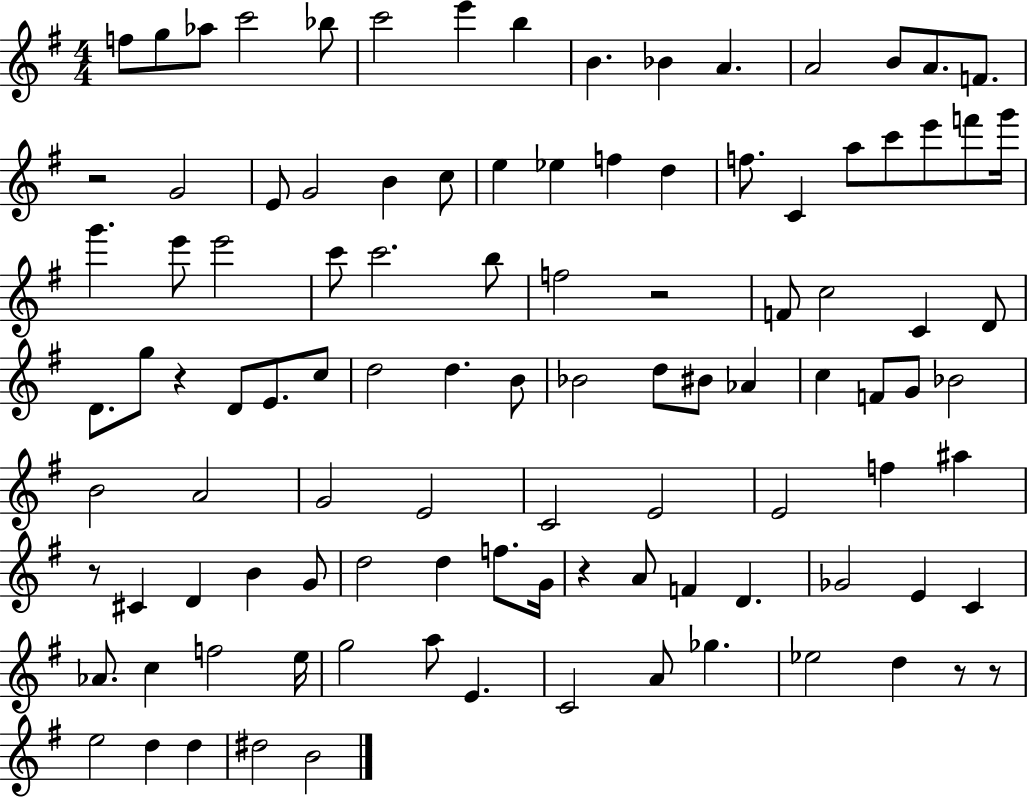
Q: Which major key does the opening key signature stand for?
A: G major